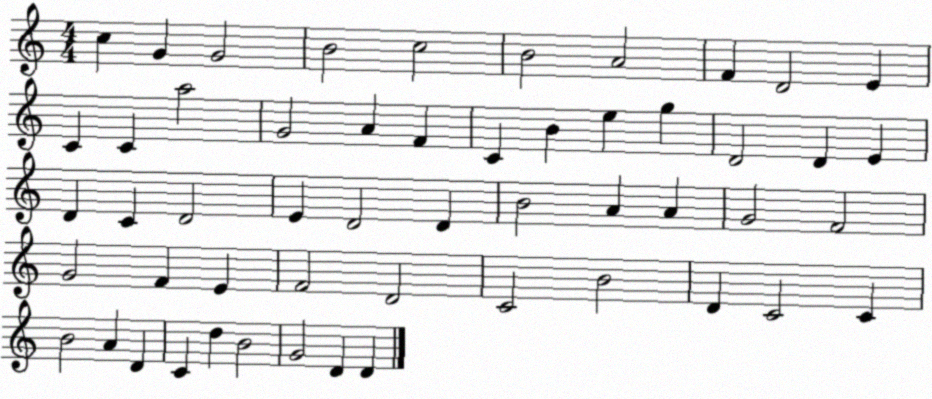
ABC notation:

X:1
T:
M:4/4
L:1/8
K:C
c2 G2 G4 | B4 c4 | B4 A4 | F2 D4 E2 |
C2 C2 a4 | G4 A2 F2 | C2 B2 e2 g2 | D4 D2 E2 |
D2 C2 D4 | E2 D4 D2 | B4 A2 A2 | G4 F4 |
G4 F2 E2 | F4 D4 | C4 B4 | D2 C4 C2 |
B4 A2 D2 | C2 d2 B4 | G4 D2 D2 |]